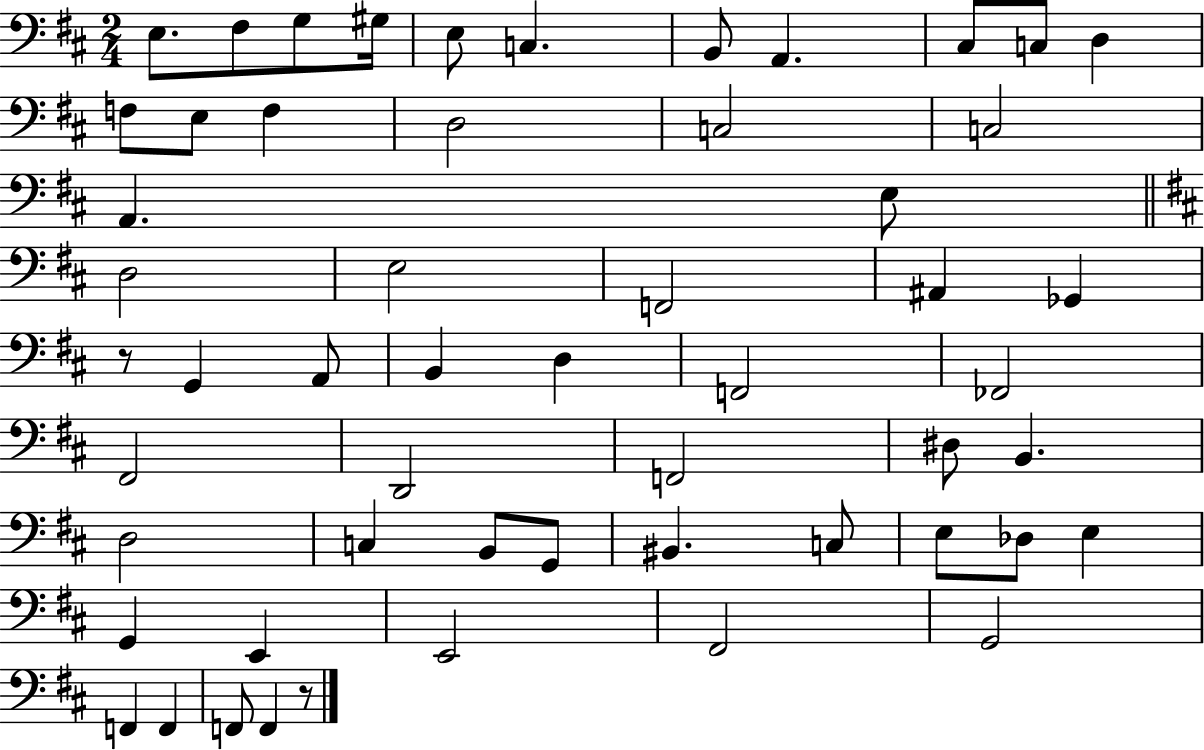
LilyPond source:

{
  \clef bass
  \numericTimeSignature
  \time 2/4
  \key d \major
  e8. fis8 g8 gis16 | e8 c4. | b,8 a,4. | cis8 c8 d4 | \break f8 e8 f4 | d2 | c2 | c2 | \break a,4. e8 | \bar "||" \break \key d \major d2 | e2 | f,2 | ais,4 ges,4 | \break r8 g,4 a,8 | b,4 d4 | f,2 | fes,2 | \break fis,2 | d,2 | f,2 | dis8 b,4. | \break d2 | c4 b,8 g,8 | bis,4. c8 | e8 des8 e4 | \break g,4 e,4 | e,2 | fis,2 | g,2 | \break f,4 f,4 | f,8 f,4 r8 | \bar "|."
}